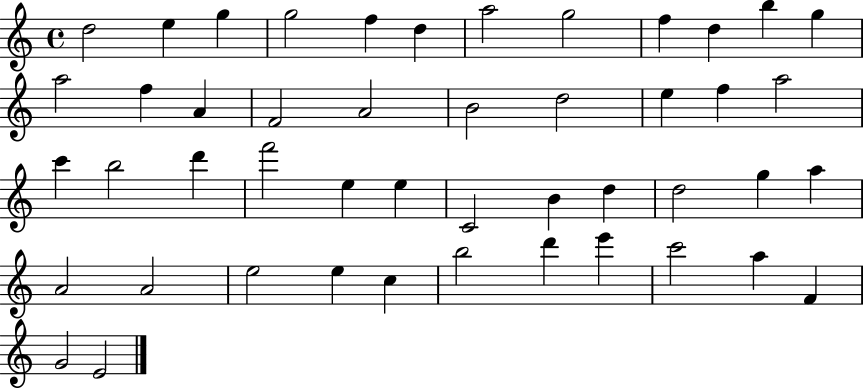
D5/h E5/q G5/q G5/h F5/q D5/q A5/h G5/h F5/q D5/q B5/q G5/q A5/h F5/q A4/q F4/h A4/h B4/h D5/h E5/q F5/q A5/h C6/q B5/h D6/q F6/h E5/q E5/q C4/h B4/q D5/q D5/h G5/q A5/q A4/h A4/h E5/h E5/q C5/q B5/h D6/q E6/q C6/h A5/q F4/q G4/h E4/h